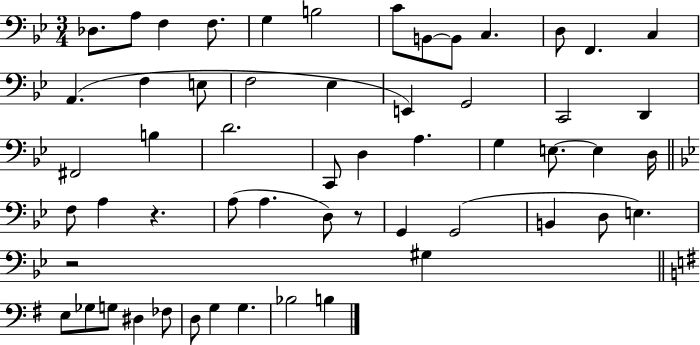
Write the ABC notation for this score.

X:1
T:
M:3/4
L:1/8
K:Bb clef=bass
_D,3/2 A, F,2 F,3/2 | G,2 =B,4 | C =B,,- =B,, C,3 | D, F,,3 C,2 |
(A,,3 F,2 =E, | F,4 E,2 | =E,,2) G,,4 | C,,4 D,,2 |
^F,,4 =B,2 | D6 | C,, D,2 A,3 | G,2 =E,3/2- =E,2 D,/2 ||
K:Gm clef=bass
F, A,2 z3 | (A, A,3 D,) z | G,,2 (G,,4 | =B,,2 D, =E,3) |
z4 ^G,2 ||
K:G clef=bass
E, _G, =G, ^D,2 _F, | D, G,2 G,3 | _B,4 =B,2 |]